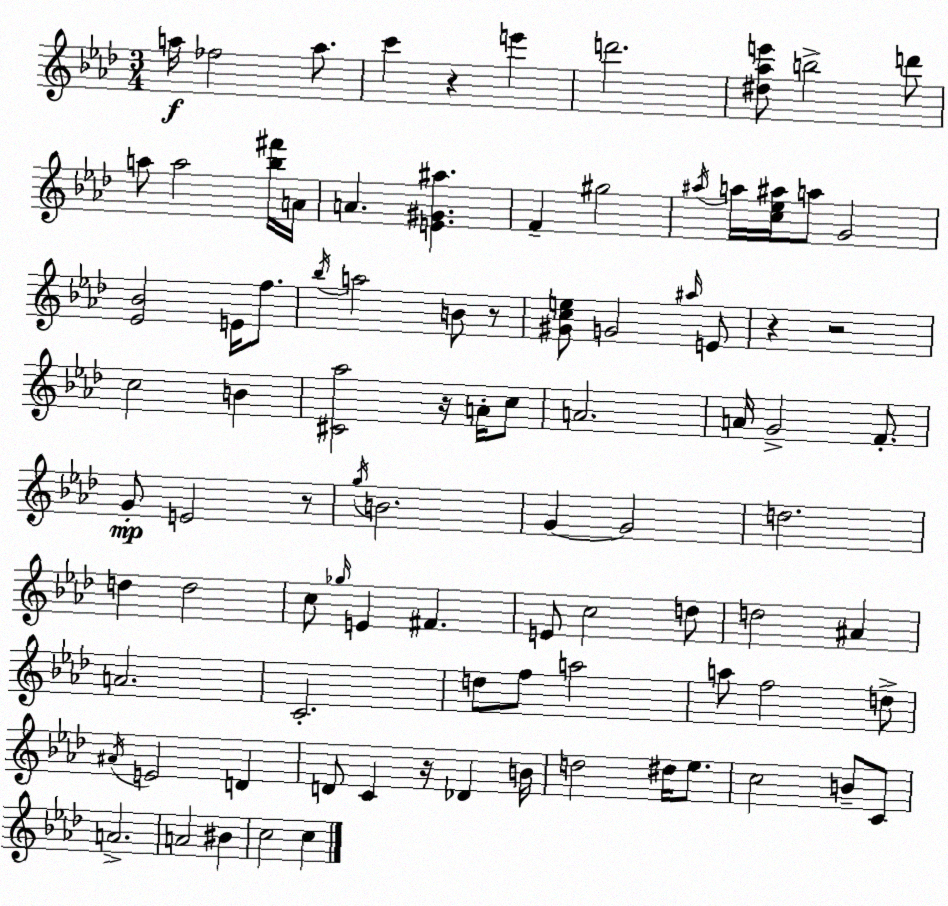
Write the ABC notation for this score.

X:1
T:
M:3/4
L:1/8
K:Fm
!f!=a/2 _f4 =a3/2 | c'2 z2 =e'2 | =d'6 | [^da=e'] !accent!=b4 =d' |
=a =a4 [b^f']/2 =A/2 | =A3 [=E^G^a]3 | !tenuto!F2 ^g4 | {/^a/2} =a/2 [ce^a]/2 =a G4 |
[EB]4 =E/2 f3/2 | {/b/2} =a4 =B z | [^Gc=e] =G4 {^a/2} =E | z2 z4 |
c4 =B2 | [^Ca]4 z/2 .=A/2 =c | =A6 | =A/2 !accent!G4 .F3/2 |
!mp!.G =E4 z | {/g/2} =B6 | G2- G4 | =d6 |
=d2 =d4 | c {_g/2} =E2 ^F3 | =E c4 =d | =d4 ^A2 |
=A6 | .C6 | =d f =a4 | =a f4 !accent!=d |
{/^A/2} =E4 =D2 | =D C2 z/2 _D2 =B/2 | =d4 ^d/2 e3/2 | c4 !tenuto!=B C |
!accent!=A6 | =A4 ^B2 | c4 c2 |]